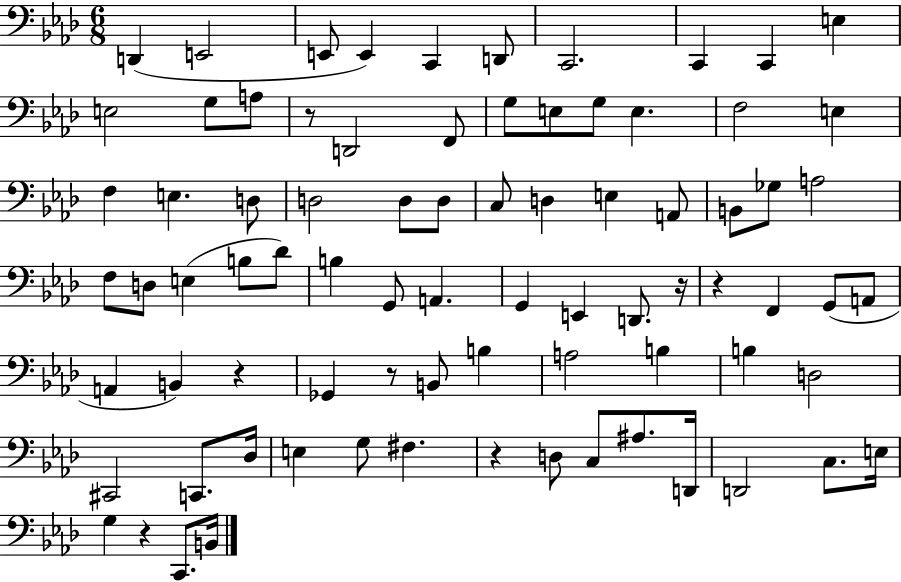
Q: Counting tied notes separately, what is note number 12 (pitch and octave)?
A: G3